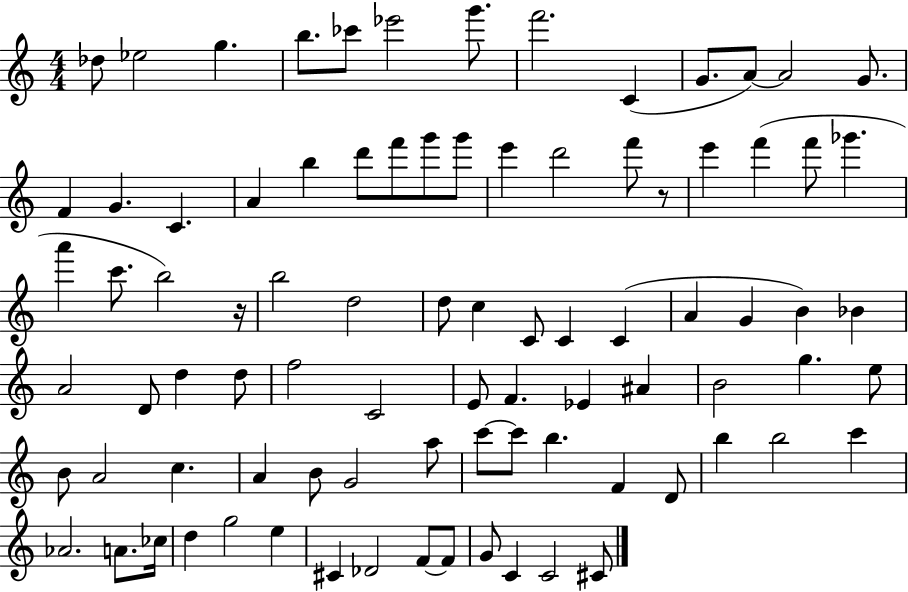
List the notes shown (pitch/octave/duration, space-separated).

Db5/e Eb5/h G5/q. B5/e. Cb6/e Eb6/h G6/e. F6/h. C4/q G4/e. A4/e A4/h G4/e. F4/q G4/q. C4/q. A4/q B5/q D6/e F6/e G6/e G6/e E6/q D6/h F6/e R/e E6/q F6/q F6/e Gb6/q. A6/q C6/e. B5/h R/s B5/h D5/h D5/e C5/q C4/e C4/q C4/q A4/q G4/q B4/q Bb4/q A4/h D4/e D5/q D5/e F5/h C4/h E4/e F4/q. Eb4/q A#4/q B4/h G5/q. E5/e B4/e A4/h C5/q. A4/q B4/e G4/h A5/e C6/e C6/e B5/q. F4/q D4/e B5/q B5/h C6/q Ab4/h. A4/e. Cb5/s D5/q G5/h E5/q C#4/q Db4/h F4/e F4/e G4/e C4/q C4/h C#4/e